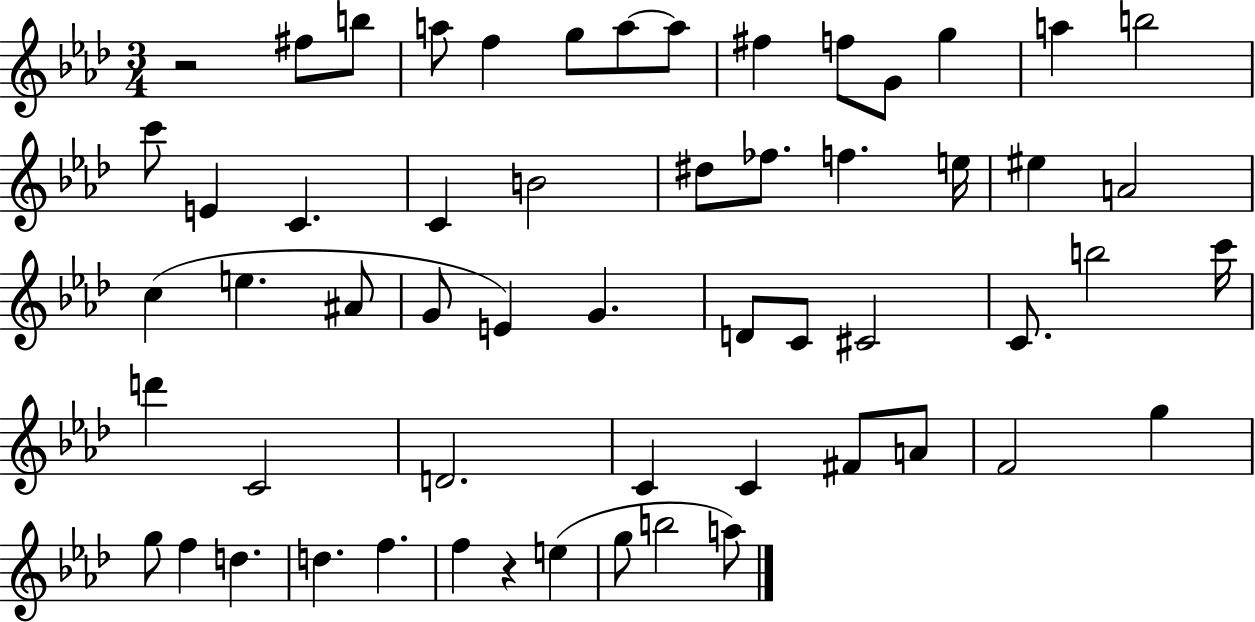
X:1
T:
M:3/4
L:1/8
K:Ab
z4 ^f =b | =a f2 g =a- =a | ^f2 =f G g2 | =a2 =b4 |
c' =E2 C3 | C2 =B4 | ^d _f3/2 =f3 =e/2 | ^e2 =A4 |
(c2 =e3 ^A | G =E2) G3 | =D C ^C4 | C3/2 =b4 c'/2 |
=d'2 C4 | =D6 | C2 C2 ^F =A | F4 g2 |
g f2 =d3 | =d3 f3 | f2 z2 (=e2 | g =b4 =a) |]